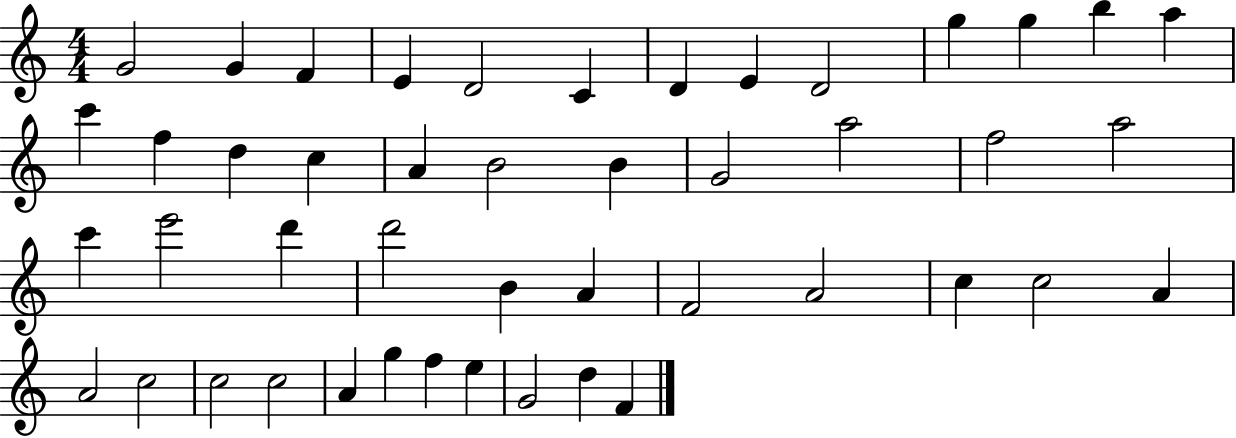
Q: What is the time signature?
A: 4/4